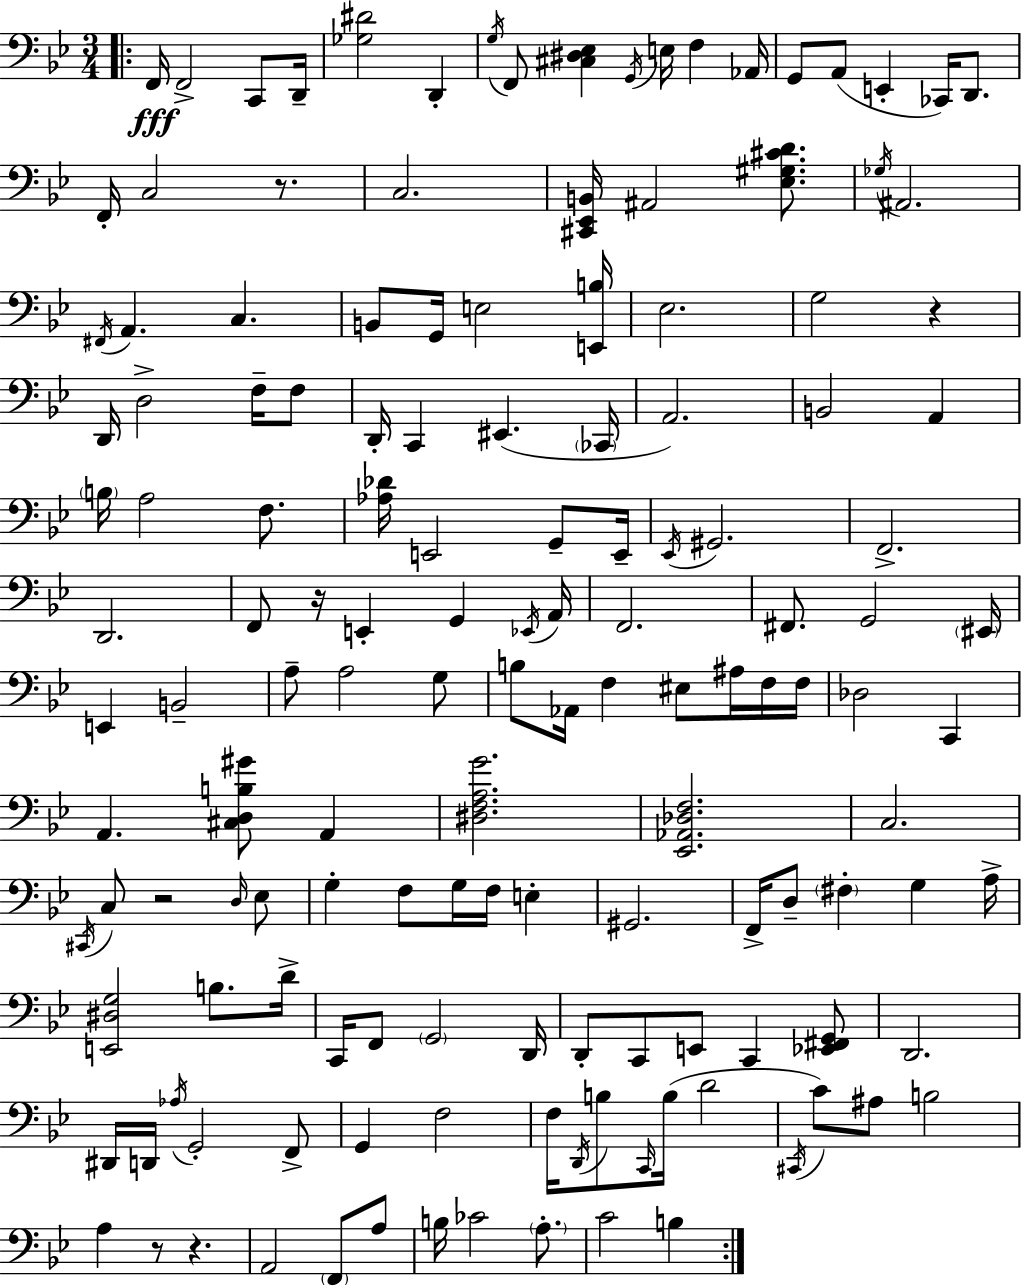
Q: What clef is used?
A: bass